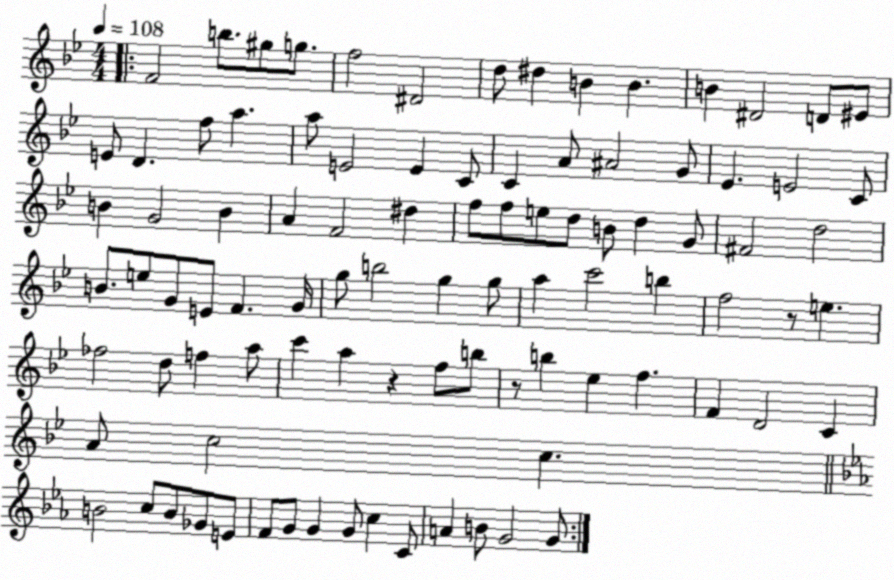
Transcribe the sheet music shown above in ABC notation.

X:1
T:
M:4/4
L:1/8
Q:1/4=108
K:Bb
|: F4 =b3/2 ^g =g3/2 | f4 ^D4 | d ^d2 =B2 =B3 | =B2 ^D4 =D ^E |
=E D3 f a3 | a =E4 =E2 C | C2 A ^A4 G | E3 =E4 C |
=B2 G4 =B2 | A2 F4 ^d2 | f f =e d =B d2 G | ^F4 d4 |
=B3/2 =e G =E F3 G/2 | g =b4 g2 g | a2 c'4 =b2 | f4 z =e3 |
_f4 d =f2 a | c'2 a2 z2 f =b | z =b2 e2 f3 | F2 D4 C2 |
A c4 c3 ||
K:Eb
=B4 c =B _G =E | F G G2 G c2 C | =A2 =B G4 G :|